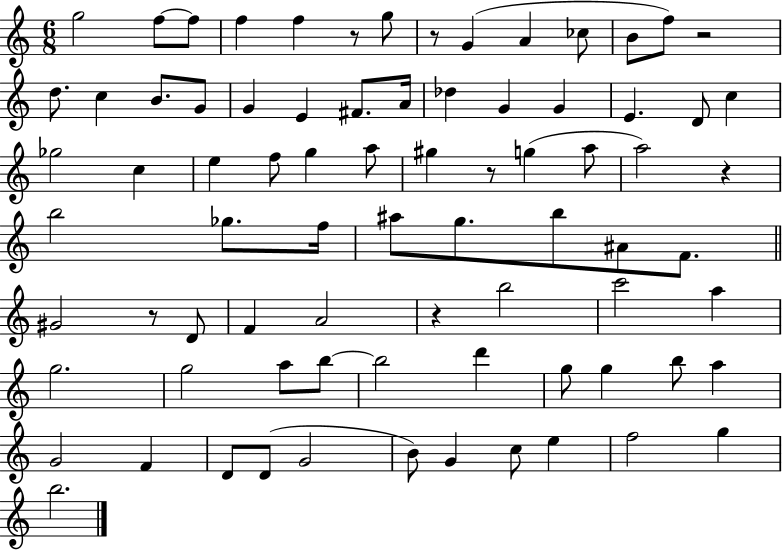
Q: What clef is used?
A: treble